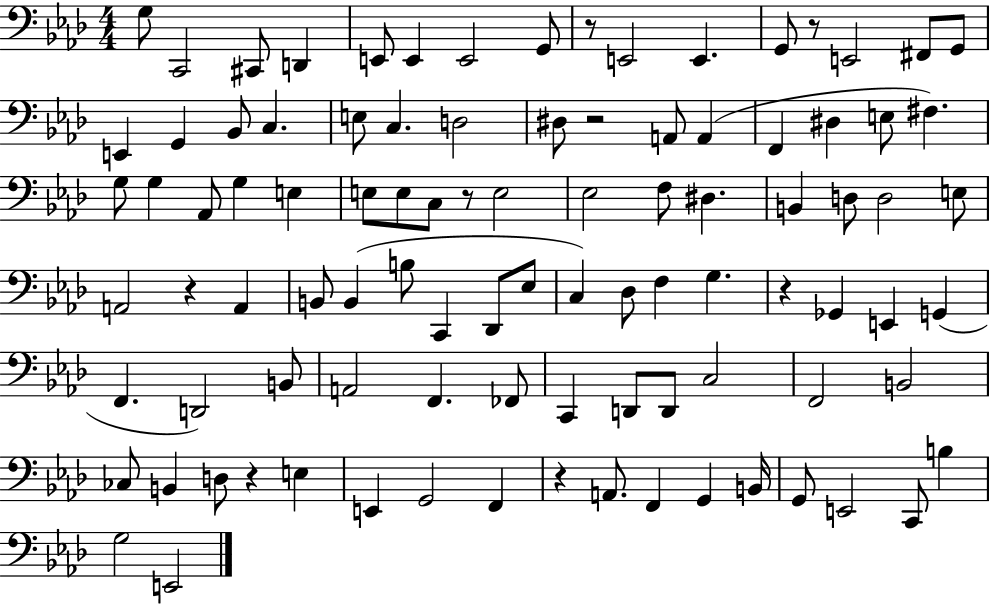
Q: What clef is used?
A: bass